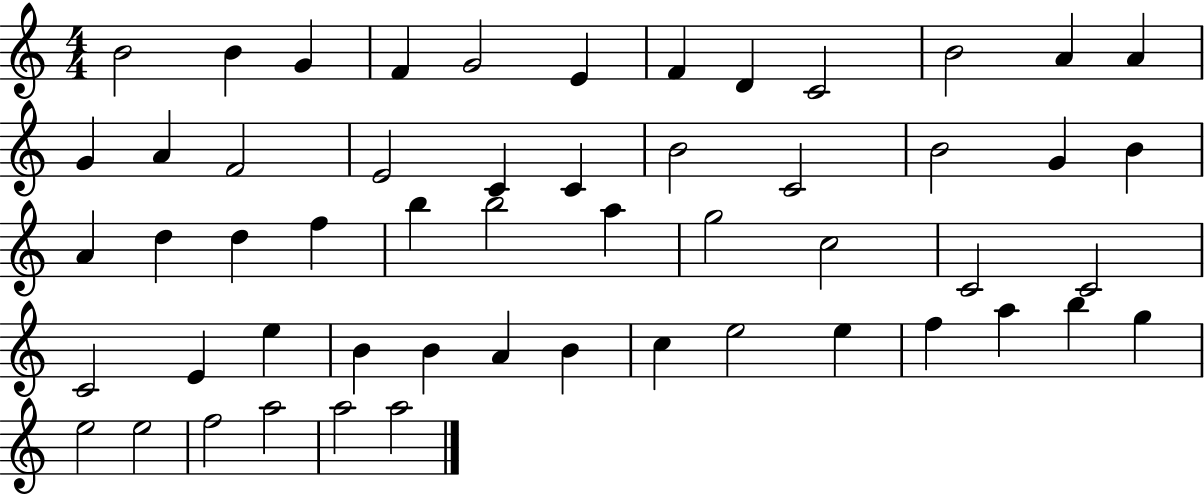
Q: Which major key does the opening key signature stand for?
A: C major